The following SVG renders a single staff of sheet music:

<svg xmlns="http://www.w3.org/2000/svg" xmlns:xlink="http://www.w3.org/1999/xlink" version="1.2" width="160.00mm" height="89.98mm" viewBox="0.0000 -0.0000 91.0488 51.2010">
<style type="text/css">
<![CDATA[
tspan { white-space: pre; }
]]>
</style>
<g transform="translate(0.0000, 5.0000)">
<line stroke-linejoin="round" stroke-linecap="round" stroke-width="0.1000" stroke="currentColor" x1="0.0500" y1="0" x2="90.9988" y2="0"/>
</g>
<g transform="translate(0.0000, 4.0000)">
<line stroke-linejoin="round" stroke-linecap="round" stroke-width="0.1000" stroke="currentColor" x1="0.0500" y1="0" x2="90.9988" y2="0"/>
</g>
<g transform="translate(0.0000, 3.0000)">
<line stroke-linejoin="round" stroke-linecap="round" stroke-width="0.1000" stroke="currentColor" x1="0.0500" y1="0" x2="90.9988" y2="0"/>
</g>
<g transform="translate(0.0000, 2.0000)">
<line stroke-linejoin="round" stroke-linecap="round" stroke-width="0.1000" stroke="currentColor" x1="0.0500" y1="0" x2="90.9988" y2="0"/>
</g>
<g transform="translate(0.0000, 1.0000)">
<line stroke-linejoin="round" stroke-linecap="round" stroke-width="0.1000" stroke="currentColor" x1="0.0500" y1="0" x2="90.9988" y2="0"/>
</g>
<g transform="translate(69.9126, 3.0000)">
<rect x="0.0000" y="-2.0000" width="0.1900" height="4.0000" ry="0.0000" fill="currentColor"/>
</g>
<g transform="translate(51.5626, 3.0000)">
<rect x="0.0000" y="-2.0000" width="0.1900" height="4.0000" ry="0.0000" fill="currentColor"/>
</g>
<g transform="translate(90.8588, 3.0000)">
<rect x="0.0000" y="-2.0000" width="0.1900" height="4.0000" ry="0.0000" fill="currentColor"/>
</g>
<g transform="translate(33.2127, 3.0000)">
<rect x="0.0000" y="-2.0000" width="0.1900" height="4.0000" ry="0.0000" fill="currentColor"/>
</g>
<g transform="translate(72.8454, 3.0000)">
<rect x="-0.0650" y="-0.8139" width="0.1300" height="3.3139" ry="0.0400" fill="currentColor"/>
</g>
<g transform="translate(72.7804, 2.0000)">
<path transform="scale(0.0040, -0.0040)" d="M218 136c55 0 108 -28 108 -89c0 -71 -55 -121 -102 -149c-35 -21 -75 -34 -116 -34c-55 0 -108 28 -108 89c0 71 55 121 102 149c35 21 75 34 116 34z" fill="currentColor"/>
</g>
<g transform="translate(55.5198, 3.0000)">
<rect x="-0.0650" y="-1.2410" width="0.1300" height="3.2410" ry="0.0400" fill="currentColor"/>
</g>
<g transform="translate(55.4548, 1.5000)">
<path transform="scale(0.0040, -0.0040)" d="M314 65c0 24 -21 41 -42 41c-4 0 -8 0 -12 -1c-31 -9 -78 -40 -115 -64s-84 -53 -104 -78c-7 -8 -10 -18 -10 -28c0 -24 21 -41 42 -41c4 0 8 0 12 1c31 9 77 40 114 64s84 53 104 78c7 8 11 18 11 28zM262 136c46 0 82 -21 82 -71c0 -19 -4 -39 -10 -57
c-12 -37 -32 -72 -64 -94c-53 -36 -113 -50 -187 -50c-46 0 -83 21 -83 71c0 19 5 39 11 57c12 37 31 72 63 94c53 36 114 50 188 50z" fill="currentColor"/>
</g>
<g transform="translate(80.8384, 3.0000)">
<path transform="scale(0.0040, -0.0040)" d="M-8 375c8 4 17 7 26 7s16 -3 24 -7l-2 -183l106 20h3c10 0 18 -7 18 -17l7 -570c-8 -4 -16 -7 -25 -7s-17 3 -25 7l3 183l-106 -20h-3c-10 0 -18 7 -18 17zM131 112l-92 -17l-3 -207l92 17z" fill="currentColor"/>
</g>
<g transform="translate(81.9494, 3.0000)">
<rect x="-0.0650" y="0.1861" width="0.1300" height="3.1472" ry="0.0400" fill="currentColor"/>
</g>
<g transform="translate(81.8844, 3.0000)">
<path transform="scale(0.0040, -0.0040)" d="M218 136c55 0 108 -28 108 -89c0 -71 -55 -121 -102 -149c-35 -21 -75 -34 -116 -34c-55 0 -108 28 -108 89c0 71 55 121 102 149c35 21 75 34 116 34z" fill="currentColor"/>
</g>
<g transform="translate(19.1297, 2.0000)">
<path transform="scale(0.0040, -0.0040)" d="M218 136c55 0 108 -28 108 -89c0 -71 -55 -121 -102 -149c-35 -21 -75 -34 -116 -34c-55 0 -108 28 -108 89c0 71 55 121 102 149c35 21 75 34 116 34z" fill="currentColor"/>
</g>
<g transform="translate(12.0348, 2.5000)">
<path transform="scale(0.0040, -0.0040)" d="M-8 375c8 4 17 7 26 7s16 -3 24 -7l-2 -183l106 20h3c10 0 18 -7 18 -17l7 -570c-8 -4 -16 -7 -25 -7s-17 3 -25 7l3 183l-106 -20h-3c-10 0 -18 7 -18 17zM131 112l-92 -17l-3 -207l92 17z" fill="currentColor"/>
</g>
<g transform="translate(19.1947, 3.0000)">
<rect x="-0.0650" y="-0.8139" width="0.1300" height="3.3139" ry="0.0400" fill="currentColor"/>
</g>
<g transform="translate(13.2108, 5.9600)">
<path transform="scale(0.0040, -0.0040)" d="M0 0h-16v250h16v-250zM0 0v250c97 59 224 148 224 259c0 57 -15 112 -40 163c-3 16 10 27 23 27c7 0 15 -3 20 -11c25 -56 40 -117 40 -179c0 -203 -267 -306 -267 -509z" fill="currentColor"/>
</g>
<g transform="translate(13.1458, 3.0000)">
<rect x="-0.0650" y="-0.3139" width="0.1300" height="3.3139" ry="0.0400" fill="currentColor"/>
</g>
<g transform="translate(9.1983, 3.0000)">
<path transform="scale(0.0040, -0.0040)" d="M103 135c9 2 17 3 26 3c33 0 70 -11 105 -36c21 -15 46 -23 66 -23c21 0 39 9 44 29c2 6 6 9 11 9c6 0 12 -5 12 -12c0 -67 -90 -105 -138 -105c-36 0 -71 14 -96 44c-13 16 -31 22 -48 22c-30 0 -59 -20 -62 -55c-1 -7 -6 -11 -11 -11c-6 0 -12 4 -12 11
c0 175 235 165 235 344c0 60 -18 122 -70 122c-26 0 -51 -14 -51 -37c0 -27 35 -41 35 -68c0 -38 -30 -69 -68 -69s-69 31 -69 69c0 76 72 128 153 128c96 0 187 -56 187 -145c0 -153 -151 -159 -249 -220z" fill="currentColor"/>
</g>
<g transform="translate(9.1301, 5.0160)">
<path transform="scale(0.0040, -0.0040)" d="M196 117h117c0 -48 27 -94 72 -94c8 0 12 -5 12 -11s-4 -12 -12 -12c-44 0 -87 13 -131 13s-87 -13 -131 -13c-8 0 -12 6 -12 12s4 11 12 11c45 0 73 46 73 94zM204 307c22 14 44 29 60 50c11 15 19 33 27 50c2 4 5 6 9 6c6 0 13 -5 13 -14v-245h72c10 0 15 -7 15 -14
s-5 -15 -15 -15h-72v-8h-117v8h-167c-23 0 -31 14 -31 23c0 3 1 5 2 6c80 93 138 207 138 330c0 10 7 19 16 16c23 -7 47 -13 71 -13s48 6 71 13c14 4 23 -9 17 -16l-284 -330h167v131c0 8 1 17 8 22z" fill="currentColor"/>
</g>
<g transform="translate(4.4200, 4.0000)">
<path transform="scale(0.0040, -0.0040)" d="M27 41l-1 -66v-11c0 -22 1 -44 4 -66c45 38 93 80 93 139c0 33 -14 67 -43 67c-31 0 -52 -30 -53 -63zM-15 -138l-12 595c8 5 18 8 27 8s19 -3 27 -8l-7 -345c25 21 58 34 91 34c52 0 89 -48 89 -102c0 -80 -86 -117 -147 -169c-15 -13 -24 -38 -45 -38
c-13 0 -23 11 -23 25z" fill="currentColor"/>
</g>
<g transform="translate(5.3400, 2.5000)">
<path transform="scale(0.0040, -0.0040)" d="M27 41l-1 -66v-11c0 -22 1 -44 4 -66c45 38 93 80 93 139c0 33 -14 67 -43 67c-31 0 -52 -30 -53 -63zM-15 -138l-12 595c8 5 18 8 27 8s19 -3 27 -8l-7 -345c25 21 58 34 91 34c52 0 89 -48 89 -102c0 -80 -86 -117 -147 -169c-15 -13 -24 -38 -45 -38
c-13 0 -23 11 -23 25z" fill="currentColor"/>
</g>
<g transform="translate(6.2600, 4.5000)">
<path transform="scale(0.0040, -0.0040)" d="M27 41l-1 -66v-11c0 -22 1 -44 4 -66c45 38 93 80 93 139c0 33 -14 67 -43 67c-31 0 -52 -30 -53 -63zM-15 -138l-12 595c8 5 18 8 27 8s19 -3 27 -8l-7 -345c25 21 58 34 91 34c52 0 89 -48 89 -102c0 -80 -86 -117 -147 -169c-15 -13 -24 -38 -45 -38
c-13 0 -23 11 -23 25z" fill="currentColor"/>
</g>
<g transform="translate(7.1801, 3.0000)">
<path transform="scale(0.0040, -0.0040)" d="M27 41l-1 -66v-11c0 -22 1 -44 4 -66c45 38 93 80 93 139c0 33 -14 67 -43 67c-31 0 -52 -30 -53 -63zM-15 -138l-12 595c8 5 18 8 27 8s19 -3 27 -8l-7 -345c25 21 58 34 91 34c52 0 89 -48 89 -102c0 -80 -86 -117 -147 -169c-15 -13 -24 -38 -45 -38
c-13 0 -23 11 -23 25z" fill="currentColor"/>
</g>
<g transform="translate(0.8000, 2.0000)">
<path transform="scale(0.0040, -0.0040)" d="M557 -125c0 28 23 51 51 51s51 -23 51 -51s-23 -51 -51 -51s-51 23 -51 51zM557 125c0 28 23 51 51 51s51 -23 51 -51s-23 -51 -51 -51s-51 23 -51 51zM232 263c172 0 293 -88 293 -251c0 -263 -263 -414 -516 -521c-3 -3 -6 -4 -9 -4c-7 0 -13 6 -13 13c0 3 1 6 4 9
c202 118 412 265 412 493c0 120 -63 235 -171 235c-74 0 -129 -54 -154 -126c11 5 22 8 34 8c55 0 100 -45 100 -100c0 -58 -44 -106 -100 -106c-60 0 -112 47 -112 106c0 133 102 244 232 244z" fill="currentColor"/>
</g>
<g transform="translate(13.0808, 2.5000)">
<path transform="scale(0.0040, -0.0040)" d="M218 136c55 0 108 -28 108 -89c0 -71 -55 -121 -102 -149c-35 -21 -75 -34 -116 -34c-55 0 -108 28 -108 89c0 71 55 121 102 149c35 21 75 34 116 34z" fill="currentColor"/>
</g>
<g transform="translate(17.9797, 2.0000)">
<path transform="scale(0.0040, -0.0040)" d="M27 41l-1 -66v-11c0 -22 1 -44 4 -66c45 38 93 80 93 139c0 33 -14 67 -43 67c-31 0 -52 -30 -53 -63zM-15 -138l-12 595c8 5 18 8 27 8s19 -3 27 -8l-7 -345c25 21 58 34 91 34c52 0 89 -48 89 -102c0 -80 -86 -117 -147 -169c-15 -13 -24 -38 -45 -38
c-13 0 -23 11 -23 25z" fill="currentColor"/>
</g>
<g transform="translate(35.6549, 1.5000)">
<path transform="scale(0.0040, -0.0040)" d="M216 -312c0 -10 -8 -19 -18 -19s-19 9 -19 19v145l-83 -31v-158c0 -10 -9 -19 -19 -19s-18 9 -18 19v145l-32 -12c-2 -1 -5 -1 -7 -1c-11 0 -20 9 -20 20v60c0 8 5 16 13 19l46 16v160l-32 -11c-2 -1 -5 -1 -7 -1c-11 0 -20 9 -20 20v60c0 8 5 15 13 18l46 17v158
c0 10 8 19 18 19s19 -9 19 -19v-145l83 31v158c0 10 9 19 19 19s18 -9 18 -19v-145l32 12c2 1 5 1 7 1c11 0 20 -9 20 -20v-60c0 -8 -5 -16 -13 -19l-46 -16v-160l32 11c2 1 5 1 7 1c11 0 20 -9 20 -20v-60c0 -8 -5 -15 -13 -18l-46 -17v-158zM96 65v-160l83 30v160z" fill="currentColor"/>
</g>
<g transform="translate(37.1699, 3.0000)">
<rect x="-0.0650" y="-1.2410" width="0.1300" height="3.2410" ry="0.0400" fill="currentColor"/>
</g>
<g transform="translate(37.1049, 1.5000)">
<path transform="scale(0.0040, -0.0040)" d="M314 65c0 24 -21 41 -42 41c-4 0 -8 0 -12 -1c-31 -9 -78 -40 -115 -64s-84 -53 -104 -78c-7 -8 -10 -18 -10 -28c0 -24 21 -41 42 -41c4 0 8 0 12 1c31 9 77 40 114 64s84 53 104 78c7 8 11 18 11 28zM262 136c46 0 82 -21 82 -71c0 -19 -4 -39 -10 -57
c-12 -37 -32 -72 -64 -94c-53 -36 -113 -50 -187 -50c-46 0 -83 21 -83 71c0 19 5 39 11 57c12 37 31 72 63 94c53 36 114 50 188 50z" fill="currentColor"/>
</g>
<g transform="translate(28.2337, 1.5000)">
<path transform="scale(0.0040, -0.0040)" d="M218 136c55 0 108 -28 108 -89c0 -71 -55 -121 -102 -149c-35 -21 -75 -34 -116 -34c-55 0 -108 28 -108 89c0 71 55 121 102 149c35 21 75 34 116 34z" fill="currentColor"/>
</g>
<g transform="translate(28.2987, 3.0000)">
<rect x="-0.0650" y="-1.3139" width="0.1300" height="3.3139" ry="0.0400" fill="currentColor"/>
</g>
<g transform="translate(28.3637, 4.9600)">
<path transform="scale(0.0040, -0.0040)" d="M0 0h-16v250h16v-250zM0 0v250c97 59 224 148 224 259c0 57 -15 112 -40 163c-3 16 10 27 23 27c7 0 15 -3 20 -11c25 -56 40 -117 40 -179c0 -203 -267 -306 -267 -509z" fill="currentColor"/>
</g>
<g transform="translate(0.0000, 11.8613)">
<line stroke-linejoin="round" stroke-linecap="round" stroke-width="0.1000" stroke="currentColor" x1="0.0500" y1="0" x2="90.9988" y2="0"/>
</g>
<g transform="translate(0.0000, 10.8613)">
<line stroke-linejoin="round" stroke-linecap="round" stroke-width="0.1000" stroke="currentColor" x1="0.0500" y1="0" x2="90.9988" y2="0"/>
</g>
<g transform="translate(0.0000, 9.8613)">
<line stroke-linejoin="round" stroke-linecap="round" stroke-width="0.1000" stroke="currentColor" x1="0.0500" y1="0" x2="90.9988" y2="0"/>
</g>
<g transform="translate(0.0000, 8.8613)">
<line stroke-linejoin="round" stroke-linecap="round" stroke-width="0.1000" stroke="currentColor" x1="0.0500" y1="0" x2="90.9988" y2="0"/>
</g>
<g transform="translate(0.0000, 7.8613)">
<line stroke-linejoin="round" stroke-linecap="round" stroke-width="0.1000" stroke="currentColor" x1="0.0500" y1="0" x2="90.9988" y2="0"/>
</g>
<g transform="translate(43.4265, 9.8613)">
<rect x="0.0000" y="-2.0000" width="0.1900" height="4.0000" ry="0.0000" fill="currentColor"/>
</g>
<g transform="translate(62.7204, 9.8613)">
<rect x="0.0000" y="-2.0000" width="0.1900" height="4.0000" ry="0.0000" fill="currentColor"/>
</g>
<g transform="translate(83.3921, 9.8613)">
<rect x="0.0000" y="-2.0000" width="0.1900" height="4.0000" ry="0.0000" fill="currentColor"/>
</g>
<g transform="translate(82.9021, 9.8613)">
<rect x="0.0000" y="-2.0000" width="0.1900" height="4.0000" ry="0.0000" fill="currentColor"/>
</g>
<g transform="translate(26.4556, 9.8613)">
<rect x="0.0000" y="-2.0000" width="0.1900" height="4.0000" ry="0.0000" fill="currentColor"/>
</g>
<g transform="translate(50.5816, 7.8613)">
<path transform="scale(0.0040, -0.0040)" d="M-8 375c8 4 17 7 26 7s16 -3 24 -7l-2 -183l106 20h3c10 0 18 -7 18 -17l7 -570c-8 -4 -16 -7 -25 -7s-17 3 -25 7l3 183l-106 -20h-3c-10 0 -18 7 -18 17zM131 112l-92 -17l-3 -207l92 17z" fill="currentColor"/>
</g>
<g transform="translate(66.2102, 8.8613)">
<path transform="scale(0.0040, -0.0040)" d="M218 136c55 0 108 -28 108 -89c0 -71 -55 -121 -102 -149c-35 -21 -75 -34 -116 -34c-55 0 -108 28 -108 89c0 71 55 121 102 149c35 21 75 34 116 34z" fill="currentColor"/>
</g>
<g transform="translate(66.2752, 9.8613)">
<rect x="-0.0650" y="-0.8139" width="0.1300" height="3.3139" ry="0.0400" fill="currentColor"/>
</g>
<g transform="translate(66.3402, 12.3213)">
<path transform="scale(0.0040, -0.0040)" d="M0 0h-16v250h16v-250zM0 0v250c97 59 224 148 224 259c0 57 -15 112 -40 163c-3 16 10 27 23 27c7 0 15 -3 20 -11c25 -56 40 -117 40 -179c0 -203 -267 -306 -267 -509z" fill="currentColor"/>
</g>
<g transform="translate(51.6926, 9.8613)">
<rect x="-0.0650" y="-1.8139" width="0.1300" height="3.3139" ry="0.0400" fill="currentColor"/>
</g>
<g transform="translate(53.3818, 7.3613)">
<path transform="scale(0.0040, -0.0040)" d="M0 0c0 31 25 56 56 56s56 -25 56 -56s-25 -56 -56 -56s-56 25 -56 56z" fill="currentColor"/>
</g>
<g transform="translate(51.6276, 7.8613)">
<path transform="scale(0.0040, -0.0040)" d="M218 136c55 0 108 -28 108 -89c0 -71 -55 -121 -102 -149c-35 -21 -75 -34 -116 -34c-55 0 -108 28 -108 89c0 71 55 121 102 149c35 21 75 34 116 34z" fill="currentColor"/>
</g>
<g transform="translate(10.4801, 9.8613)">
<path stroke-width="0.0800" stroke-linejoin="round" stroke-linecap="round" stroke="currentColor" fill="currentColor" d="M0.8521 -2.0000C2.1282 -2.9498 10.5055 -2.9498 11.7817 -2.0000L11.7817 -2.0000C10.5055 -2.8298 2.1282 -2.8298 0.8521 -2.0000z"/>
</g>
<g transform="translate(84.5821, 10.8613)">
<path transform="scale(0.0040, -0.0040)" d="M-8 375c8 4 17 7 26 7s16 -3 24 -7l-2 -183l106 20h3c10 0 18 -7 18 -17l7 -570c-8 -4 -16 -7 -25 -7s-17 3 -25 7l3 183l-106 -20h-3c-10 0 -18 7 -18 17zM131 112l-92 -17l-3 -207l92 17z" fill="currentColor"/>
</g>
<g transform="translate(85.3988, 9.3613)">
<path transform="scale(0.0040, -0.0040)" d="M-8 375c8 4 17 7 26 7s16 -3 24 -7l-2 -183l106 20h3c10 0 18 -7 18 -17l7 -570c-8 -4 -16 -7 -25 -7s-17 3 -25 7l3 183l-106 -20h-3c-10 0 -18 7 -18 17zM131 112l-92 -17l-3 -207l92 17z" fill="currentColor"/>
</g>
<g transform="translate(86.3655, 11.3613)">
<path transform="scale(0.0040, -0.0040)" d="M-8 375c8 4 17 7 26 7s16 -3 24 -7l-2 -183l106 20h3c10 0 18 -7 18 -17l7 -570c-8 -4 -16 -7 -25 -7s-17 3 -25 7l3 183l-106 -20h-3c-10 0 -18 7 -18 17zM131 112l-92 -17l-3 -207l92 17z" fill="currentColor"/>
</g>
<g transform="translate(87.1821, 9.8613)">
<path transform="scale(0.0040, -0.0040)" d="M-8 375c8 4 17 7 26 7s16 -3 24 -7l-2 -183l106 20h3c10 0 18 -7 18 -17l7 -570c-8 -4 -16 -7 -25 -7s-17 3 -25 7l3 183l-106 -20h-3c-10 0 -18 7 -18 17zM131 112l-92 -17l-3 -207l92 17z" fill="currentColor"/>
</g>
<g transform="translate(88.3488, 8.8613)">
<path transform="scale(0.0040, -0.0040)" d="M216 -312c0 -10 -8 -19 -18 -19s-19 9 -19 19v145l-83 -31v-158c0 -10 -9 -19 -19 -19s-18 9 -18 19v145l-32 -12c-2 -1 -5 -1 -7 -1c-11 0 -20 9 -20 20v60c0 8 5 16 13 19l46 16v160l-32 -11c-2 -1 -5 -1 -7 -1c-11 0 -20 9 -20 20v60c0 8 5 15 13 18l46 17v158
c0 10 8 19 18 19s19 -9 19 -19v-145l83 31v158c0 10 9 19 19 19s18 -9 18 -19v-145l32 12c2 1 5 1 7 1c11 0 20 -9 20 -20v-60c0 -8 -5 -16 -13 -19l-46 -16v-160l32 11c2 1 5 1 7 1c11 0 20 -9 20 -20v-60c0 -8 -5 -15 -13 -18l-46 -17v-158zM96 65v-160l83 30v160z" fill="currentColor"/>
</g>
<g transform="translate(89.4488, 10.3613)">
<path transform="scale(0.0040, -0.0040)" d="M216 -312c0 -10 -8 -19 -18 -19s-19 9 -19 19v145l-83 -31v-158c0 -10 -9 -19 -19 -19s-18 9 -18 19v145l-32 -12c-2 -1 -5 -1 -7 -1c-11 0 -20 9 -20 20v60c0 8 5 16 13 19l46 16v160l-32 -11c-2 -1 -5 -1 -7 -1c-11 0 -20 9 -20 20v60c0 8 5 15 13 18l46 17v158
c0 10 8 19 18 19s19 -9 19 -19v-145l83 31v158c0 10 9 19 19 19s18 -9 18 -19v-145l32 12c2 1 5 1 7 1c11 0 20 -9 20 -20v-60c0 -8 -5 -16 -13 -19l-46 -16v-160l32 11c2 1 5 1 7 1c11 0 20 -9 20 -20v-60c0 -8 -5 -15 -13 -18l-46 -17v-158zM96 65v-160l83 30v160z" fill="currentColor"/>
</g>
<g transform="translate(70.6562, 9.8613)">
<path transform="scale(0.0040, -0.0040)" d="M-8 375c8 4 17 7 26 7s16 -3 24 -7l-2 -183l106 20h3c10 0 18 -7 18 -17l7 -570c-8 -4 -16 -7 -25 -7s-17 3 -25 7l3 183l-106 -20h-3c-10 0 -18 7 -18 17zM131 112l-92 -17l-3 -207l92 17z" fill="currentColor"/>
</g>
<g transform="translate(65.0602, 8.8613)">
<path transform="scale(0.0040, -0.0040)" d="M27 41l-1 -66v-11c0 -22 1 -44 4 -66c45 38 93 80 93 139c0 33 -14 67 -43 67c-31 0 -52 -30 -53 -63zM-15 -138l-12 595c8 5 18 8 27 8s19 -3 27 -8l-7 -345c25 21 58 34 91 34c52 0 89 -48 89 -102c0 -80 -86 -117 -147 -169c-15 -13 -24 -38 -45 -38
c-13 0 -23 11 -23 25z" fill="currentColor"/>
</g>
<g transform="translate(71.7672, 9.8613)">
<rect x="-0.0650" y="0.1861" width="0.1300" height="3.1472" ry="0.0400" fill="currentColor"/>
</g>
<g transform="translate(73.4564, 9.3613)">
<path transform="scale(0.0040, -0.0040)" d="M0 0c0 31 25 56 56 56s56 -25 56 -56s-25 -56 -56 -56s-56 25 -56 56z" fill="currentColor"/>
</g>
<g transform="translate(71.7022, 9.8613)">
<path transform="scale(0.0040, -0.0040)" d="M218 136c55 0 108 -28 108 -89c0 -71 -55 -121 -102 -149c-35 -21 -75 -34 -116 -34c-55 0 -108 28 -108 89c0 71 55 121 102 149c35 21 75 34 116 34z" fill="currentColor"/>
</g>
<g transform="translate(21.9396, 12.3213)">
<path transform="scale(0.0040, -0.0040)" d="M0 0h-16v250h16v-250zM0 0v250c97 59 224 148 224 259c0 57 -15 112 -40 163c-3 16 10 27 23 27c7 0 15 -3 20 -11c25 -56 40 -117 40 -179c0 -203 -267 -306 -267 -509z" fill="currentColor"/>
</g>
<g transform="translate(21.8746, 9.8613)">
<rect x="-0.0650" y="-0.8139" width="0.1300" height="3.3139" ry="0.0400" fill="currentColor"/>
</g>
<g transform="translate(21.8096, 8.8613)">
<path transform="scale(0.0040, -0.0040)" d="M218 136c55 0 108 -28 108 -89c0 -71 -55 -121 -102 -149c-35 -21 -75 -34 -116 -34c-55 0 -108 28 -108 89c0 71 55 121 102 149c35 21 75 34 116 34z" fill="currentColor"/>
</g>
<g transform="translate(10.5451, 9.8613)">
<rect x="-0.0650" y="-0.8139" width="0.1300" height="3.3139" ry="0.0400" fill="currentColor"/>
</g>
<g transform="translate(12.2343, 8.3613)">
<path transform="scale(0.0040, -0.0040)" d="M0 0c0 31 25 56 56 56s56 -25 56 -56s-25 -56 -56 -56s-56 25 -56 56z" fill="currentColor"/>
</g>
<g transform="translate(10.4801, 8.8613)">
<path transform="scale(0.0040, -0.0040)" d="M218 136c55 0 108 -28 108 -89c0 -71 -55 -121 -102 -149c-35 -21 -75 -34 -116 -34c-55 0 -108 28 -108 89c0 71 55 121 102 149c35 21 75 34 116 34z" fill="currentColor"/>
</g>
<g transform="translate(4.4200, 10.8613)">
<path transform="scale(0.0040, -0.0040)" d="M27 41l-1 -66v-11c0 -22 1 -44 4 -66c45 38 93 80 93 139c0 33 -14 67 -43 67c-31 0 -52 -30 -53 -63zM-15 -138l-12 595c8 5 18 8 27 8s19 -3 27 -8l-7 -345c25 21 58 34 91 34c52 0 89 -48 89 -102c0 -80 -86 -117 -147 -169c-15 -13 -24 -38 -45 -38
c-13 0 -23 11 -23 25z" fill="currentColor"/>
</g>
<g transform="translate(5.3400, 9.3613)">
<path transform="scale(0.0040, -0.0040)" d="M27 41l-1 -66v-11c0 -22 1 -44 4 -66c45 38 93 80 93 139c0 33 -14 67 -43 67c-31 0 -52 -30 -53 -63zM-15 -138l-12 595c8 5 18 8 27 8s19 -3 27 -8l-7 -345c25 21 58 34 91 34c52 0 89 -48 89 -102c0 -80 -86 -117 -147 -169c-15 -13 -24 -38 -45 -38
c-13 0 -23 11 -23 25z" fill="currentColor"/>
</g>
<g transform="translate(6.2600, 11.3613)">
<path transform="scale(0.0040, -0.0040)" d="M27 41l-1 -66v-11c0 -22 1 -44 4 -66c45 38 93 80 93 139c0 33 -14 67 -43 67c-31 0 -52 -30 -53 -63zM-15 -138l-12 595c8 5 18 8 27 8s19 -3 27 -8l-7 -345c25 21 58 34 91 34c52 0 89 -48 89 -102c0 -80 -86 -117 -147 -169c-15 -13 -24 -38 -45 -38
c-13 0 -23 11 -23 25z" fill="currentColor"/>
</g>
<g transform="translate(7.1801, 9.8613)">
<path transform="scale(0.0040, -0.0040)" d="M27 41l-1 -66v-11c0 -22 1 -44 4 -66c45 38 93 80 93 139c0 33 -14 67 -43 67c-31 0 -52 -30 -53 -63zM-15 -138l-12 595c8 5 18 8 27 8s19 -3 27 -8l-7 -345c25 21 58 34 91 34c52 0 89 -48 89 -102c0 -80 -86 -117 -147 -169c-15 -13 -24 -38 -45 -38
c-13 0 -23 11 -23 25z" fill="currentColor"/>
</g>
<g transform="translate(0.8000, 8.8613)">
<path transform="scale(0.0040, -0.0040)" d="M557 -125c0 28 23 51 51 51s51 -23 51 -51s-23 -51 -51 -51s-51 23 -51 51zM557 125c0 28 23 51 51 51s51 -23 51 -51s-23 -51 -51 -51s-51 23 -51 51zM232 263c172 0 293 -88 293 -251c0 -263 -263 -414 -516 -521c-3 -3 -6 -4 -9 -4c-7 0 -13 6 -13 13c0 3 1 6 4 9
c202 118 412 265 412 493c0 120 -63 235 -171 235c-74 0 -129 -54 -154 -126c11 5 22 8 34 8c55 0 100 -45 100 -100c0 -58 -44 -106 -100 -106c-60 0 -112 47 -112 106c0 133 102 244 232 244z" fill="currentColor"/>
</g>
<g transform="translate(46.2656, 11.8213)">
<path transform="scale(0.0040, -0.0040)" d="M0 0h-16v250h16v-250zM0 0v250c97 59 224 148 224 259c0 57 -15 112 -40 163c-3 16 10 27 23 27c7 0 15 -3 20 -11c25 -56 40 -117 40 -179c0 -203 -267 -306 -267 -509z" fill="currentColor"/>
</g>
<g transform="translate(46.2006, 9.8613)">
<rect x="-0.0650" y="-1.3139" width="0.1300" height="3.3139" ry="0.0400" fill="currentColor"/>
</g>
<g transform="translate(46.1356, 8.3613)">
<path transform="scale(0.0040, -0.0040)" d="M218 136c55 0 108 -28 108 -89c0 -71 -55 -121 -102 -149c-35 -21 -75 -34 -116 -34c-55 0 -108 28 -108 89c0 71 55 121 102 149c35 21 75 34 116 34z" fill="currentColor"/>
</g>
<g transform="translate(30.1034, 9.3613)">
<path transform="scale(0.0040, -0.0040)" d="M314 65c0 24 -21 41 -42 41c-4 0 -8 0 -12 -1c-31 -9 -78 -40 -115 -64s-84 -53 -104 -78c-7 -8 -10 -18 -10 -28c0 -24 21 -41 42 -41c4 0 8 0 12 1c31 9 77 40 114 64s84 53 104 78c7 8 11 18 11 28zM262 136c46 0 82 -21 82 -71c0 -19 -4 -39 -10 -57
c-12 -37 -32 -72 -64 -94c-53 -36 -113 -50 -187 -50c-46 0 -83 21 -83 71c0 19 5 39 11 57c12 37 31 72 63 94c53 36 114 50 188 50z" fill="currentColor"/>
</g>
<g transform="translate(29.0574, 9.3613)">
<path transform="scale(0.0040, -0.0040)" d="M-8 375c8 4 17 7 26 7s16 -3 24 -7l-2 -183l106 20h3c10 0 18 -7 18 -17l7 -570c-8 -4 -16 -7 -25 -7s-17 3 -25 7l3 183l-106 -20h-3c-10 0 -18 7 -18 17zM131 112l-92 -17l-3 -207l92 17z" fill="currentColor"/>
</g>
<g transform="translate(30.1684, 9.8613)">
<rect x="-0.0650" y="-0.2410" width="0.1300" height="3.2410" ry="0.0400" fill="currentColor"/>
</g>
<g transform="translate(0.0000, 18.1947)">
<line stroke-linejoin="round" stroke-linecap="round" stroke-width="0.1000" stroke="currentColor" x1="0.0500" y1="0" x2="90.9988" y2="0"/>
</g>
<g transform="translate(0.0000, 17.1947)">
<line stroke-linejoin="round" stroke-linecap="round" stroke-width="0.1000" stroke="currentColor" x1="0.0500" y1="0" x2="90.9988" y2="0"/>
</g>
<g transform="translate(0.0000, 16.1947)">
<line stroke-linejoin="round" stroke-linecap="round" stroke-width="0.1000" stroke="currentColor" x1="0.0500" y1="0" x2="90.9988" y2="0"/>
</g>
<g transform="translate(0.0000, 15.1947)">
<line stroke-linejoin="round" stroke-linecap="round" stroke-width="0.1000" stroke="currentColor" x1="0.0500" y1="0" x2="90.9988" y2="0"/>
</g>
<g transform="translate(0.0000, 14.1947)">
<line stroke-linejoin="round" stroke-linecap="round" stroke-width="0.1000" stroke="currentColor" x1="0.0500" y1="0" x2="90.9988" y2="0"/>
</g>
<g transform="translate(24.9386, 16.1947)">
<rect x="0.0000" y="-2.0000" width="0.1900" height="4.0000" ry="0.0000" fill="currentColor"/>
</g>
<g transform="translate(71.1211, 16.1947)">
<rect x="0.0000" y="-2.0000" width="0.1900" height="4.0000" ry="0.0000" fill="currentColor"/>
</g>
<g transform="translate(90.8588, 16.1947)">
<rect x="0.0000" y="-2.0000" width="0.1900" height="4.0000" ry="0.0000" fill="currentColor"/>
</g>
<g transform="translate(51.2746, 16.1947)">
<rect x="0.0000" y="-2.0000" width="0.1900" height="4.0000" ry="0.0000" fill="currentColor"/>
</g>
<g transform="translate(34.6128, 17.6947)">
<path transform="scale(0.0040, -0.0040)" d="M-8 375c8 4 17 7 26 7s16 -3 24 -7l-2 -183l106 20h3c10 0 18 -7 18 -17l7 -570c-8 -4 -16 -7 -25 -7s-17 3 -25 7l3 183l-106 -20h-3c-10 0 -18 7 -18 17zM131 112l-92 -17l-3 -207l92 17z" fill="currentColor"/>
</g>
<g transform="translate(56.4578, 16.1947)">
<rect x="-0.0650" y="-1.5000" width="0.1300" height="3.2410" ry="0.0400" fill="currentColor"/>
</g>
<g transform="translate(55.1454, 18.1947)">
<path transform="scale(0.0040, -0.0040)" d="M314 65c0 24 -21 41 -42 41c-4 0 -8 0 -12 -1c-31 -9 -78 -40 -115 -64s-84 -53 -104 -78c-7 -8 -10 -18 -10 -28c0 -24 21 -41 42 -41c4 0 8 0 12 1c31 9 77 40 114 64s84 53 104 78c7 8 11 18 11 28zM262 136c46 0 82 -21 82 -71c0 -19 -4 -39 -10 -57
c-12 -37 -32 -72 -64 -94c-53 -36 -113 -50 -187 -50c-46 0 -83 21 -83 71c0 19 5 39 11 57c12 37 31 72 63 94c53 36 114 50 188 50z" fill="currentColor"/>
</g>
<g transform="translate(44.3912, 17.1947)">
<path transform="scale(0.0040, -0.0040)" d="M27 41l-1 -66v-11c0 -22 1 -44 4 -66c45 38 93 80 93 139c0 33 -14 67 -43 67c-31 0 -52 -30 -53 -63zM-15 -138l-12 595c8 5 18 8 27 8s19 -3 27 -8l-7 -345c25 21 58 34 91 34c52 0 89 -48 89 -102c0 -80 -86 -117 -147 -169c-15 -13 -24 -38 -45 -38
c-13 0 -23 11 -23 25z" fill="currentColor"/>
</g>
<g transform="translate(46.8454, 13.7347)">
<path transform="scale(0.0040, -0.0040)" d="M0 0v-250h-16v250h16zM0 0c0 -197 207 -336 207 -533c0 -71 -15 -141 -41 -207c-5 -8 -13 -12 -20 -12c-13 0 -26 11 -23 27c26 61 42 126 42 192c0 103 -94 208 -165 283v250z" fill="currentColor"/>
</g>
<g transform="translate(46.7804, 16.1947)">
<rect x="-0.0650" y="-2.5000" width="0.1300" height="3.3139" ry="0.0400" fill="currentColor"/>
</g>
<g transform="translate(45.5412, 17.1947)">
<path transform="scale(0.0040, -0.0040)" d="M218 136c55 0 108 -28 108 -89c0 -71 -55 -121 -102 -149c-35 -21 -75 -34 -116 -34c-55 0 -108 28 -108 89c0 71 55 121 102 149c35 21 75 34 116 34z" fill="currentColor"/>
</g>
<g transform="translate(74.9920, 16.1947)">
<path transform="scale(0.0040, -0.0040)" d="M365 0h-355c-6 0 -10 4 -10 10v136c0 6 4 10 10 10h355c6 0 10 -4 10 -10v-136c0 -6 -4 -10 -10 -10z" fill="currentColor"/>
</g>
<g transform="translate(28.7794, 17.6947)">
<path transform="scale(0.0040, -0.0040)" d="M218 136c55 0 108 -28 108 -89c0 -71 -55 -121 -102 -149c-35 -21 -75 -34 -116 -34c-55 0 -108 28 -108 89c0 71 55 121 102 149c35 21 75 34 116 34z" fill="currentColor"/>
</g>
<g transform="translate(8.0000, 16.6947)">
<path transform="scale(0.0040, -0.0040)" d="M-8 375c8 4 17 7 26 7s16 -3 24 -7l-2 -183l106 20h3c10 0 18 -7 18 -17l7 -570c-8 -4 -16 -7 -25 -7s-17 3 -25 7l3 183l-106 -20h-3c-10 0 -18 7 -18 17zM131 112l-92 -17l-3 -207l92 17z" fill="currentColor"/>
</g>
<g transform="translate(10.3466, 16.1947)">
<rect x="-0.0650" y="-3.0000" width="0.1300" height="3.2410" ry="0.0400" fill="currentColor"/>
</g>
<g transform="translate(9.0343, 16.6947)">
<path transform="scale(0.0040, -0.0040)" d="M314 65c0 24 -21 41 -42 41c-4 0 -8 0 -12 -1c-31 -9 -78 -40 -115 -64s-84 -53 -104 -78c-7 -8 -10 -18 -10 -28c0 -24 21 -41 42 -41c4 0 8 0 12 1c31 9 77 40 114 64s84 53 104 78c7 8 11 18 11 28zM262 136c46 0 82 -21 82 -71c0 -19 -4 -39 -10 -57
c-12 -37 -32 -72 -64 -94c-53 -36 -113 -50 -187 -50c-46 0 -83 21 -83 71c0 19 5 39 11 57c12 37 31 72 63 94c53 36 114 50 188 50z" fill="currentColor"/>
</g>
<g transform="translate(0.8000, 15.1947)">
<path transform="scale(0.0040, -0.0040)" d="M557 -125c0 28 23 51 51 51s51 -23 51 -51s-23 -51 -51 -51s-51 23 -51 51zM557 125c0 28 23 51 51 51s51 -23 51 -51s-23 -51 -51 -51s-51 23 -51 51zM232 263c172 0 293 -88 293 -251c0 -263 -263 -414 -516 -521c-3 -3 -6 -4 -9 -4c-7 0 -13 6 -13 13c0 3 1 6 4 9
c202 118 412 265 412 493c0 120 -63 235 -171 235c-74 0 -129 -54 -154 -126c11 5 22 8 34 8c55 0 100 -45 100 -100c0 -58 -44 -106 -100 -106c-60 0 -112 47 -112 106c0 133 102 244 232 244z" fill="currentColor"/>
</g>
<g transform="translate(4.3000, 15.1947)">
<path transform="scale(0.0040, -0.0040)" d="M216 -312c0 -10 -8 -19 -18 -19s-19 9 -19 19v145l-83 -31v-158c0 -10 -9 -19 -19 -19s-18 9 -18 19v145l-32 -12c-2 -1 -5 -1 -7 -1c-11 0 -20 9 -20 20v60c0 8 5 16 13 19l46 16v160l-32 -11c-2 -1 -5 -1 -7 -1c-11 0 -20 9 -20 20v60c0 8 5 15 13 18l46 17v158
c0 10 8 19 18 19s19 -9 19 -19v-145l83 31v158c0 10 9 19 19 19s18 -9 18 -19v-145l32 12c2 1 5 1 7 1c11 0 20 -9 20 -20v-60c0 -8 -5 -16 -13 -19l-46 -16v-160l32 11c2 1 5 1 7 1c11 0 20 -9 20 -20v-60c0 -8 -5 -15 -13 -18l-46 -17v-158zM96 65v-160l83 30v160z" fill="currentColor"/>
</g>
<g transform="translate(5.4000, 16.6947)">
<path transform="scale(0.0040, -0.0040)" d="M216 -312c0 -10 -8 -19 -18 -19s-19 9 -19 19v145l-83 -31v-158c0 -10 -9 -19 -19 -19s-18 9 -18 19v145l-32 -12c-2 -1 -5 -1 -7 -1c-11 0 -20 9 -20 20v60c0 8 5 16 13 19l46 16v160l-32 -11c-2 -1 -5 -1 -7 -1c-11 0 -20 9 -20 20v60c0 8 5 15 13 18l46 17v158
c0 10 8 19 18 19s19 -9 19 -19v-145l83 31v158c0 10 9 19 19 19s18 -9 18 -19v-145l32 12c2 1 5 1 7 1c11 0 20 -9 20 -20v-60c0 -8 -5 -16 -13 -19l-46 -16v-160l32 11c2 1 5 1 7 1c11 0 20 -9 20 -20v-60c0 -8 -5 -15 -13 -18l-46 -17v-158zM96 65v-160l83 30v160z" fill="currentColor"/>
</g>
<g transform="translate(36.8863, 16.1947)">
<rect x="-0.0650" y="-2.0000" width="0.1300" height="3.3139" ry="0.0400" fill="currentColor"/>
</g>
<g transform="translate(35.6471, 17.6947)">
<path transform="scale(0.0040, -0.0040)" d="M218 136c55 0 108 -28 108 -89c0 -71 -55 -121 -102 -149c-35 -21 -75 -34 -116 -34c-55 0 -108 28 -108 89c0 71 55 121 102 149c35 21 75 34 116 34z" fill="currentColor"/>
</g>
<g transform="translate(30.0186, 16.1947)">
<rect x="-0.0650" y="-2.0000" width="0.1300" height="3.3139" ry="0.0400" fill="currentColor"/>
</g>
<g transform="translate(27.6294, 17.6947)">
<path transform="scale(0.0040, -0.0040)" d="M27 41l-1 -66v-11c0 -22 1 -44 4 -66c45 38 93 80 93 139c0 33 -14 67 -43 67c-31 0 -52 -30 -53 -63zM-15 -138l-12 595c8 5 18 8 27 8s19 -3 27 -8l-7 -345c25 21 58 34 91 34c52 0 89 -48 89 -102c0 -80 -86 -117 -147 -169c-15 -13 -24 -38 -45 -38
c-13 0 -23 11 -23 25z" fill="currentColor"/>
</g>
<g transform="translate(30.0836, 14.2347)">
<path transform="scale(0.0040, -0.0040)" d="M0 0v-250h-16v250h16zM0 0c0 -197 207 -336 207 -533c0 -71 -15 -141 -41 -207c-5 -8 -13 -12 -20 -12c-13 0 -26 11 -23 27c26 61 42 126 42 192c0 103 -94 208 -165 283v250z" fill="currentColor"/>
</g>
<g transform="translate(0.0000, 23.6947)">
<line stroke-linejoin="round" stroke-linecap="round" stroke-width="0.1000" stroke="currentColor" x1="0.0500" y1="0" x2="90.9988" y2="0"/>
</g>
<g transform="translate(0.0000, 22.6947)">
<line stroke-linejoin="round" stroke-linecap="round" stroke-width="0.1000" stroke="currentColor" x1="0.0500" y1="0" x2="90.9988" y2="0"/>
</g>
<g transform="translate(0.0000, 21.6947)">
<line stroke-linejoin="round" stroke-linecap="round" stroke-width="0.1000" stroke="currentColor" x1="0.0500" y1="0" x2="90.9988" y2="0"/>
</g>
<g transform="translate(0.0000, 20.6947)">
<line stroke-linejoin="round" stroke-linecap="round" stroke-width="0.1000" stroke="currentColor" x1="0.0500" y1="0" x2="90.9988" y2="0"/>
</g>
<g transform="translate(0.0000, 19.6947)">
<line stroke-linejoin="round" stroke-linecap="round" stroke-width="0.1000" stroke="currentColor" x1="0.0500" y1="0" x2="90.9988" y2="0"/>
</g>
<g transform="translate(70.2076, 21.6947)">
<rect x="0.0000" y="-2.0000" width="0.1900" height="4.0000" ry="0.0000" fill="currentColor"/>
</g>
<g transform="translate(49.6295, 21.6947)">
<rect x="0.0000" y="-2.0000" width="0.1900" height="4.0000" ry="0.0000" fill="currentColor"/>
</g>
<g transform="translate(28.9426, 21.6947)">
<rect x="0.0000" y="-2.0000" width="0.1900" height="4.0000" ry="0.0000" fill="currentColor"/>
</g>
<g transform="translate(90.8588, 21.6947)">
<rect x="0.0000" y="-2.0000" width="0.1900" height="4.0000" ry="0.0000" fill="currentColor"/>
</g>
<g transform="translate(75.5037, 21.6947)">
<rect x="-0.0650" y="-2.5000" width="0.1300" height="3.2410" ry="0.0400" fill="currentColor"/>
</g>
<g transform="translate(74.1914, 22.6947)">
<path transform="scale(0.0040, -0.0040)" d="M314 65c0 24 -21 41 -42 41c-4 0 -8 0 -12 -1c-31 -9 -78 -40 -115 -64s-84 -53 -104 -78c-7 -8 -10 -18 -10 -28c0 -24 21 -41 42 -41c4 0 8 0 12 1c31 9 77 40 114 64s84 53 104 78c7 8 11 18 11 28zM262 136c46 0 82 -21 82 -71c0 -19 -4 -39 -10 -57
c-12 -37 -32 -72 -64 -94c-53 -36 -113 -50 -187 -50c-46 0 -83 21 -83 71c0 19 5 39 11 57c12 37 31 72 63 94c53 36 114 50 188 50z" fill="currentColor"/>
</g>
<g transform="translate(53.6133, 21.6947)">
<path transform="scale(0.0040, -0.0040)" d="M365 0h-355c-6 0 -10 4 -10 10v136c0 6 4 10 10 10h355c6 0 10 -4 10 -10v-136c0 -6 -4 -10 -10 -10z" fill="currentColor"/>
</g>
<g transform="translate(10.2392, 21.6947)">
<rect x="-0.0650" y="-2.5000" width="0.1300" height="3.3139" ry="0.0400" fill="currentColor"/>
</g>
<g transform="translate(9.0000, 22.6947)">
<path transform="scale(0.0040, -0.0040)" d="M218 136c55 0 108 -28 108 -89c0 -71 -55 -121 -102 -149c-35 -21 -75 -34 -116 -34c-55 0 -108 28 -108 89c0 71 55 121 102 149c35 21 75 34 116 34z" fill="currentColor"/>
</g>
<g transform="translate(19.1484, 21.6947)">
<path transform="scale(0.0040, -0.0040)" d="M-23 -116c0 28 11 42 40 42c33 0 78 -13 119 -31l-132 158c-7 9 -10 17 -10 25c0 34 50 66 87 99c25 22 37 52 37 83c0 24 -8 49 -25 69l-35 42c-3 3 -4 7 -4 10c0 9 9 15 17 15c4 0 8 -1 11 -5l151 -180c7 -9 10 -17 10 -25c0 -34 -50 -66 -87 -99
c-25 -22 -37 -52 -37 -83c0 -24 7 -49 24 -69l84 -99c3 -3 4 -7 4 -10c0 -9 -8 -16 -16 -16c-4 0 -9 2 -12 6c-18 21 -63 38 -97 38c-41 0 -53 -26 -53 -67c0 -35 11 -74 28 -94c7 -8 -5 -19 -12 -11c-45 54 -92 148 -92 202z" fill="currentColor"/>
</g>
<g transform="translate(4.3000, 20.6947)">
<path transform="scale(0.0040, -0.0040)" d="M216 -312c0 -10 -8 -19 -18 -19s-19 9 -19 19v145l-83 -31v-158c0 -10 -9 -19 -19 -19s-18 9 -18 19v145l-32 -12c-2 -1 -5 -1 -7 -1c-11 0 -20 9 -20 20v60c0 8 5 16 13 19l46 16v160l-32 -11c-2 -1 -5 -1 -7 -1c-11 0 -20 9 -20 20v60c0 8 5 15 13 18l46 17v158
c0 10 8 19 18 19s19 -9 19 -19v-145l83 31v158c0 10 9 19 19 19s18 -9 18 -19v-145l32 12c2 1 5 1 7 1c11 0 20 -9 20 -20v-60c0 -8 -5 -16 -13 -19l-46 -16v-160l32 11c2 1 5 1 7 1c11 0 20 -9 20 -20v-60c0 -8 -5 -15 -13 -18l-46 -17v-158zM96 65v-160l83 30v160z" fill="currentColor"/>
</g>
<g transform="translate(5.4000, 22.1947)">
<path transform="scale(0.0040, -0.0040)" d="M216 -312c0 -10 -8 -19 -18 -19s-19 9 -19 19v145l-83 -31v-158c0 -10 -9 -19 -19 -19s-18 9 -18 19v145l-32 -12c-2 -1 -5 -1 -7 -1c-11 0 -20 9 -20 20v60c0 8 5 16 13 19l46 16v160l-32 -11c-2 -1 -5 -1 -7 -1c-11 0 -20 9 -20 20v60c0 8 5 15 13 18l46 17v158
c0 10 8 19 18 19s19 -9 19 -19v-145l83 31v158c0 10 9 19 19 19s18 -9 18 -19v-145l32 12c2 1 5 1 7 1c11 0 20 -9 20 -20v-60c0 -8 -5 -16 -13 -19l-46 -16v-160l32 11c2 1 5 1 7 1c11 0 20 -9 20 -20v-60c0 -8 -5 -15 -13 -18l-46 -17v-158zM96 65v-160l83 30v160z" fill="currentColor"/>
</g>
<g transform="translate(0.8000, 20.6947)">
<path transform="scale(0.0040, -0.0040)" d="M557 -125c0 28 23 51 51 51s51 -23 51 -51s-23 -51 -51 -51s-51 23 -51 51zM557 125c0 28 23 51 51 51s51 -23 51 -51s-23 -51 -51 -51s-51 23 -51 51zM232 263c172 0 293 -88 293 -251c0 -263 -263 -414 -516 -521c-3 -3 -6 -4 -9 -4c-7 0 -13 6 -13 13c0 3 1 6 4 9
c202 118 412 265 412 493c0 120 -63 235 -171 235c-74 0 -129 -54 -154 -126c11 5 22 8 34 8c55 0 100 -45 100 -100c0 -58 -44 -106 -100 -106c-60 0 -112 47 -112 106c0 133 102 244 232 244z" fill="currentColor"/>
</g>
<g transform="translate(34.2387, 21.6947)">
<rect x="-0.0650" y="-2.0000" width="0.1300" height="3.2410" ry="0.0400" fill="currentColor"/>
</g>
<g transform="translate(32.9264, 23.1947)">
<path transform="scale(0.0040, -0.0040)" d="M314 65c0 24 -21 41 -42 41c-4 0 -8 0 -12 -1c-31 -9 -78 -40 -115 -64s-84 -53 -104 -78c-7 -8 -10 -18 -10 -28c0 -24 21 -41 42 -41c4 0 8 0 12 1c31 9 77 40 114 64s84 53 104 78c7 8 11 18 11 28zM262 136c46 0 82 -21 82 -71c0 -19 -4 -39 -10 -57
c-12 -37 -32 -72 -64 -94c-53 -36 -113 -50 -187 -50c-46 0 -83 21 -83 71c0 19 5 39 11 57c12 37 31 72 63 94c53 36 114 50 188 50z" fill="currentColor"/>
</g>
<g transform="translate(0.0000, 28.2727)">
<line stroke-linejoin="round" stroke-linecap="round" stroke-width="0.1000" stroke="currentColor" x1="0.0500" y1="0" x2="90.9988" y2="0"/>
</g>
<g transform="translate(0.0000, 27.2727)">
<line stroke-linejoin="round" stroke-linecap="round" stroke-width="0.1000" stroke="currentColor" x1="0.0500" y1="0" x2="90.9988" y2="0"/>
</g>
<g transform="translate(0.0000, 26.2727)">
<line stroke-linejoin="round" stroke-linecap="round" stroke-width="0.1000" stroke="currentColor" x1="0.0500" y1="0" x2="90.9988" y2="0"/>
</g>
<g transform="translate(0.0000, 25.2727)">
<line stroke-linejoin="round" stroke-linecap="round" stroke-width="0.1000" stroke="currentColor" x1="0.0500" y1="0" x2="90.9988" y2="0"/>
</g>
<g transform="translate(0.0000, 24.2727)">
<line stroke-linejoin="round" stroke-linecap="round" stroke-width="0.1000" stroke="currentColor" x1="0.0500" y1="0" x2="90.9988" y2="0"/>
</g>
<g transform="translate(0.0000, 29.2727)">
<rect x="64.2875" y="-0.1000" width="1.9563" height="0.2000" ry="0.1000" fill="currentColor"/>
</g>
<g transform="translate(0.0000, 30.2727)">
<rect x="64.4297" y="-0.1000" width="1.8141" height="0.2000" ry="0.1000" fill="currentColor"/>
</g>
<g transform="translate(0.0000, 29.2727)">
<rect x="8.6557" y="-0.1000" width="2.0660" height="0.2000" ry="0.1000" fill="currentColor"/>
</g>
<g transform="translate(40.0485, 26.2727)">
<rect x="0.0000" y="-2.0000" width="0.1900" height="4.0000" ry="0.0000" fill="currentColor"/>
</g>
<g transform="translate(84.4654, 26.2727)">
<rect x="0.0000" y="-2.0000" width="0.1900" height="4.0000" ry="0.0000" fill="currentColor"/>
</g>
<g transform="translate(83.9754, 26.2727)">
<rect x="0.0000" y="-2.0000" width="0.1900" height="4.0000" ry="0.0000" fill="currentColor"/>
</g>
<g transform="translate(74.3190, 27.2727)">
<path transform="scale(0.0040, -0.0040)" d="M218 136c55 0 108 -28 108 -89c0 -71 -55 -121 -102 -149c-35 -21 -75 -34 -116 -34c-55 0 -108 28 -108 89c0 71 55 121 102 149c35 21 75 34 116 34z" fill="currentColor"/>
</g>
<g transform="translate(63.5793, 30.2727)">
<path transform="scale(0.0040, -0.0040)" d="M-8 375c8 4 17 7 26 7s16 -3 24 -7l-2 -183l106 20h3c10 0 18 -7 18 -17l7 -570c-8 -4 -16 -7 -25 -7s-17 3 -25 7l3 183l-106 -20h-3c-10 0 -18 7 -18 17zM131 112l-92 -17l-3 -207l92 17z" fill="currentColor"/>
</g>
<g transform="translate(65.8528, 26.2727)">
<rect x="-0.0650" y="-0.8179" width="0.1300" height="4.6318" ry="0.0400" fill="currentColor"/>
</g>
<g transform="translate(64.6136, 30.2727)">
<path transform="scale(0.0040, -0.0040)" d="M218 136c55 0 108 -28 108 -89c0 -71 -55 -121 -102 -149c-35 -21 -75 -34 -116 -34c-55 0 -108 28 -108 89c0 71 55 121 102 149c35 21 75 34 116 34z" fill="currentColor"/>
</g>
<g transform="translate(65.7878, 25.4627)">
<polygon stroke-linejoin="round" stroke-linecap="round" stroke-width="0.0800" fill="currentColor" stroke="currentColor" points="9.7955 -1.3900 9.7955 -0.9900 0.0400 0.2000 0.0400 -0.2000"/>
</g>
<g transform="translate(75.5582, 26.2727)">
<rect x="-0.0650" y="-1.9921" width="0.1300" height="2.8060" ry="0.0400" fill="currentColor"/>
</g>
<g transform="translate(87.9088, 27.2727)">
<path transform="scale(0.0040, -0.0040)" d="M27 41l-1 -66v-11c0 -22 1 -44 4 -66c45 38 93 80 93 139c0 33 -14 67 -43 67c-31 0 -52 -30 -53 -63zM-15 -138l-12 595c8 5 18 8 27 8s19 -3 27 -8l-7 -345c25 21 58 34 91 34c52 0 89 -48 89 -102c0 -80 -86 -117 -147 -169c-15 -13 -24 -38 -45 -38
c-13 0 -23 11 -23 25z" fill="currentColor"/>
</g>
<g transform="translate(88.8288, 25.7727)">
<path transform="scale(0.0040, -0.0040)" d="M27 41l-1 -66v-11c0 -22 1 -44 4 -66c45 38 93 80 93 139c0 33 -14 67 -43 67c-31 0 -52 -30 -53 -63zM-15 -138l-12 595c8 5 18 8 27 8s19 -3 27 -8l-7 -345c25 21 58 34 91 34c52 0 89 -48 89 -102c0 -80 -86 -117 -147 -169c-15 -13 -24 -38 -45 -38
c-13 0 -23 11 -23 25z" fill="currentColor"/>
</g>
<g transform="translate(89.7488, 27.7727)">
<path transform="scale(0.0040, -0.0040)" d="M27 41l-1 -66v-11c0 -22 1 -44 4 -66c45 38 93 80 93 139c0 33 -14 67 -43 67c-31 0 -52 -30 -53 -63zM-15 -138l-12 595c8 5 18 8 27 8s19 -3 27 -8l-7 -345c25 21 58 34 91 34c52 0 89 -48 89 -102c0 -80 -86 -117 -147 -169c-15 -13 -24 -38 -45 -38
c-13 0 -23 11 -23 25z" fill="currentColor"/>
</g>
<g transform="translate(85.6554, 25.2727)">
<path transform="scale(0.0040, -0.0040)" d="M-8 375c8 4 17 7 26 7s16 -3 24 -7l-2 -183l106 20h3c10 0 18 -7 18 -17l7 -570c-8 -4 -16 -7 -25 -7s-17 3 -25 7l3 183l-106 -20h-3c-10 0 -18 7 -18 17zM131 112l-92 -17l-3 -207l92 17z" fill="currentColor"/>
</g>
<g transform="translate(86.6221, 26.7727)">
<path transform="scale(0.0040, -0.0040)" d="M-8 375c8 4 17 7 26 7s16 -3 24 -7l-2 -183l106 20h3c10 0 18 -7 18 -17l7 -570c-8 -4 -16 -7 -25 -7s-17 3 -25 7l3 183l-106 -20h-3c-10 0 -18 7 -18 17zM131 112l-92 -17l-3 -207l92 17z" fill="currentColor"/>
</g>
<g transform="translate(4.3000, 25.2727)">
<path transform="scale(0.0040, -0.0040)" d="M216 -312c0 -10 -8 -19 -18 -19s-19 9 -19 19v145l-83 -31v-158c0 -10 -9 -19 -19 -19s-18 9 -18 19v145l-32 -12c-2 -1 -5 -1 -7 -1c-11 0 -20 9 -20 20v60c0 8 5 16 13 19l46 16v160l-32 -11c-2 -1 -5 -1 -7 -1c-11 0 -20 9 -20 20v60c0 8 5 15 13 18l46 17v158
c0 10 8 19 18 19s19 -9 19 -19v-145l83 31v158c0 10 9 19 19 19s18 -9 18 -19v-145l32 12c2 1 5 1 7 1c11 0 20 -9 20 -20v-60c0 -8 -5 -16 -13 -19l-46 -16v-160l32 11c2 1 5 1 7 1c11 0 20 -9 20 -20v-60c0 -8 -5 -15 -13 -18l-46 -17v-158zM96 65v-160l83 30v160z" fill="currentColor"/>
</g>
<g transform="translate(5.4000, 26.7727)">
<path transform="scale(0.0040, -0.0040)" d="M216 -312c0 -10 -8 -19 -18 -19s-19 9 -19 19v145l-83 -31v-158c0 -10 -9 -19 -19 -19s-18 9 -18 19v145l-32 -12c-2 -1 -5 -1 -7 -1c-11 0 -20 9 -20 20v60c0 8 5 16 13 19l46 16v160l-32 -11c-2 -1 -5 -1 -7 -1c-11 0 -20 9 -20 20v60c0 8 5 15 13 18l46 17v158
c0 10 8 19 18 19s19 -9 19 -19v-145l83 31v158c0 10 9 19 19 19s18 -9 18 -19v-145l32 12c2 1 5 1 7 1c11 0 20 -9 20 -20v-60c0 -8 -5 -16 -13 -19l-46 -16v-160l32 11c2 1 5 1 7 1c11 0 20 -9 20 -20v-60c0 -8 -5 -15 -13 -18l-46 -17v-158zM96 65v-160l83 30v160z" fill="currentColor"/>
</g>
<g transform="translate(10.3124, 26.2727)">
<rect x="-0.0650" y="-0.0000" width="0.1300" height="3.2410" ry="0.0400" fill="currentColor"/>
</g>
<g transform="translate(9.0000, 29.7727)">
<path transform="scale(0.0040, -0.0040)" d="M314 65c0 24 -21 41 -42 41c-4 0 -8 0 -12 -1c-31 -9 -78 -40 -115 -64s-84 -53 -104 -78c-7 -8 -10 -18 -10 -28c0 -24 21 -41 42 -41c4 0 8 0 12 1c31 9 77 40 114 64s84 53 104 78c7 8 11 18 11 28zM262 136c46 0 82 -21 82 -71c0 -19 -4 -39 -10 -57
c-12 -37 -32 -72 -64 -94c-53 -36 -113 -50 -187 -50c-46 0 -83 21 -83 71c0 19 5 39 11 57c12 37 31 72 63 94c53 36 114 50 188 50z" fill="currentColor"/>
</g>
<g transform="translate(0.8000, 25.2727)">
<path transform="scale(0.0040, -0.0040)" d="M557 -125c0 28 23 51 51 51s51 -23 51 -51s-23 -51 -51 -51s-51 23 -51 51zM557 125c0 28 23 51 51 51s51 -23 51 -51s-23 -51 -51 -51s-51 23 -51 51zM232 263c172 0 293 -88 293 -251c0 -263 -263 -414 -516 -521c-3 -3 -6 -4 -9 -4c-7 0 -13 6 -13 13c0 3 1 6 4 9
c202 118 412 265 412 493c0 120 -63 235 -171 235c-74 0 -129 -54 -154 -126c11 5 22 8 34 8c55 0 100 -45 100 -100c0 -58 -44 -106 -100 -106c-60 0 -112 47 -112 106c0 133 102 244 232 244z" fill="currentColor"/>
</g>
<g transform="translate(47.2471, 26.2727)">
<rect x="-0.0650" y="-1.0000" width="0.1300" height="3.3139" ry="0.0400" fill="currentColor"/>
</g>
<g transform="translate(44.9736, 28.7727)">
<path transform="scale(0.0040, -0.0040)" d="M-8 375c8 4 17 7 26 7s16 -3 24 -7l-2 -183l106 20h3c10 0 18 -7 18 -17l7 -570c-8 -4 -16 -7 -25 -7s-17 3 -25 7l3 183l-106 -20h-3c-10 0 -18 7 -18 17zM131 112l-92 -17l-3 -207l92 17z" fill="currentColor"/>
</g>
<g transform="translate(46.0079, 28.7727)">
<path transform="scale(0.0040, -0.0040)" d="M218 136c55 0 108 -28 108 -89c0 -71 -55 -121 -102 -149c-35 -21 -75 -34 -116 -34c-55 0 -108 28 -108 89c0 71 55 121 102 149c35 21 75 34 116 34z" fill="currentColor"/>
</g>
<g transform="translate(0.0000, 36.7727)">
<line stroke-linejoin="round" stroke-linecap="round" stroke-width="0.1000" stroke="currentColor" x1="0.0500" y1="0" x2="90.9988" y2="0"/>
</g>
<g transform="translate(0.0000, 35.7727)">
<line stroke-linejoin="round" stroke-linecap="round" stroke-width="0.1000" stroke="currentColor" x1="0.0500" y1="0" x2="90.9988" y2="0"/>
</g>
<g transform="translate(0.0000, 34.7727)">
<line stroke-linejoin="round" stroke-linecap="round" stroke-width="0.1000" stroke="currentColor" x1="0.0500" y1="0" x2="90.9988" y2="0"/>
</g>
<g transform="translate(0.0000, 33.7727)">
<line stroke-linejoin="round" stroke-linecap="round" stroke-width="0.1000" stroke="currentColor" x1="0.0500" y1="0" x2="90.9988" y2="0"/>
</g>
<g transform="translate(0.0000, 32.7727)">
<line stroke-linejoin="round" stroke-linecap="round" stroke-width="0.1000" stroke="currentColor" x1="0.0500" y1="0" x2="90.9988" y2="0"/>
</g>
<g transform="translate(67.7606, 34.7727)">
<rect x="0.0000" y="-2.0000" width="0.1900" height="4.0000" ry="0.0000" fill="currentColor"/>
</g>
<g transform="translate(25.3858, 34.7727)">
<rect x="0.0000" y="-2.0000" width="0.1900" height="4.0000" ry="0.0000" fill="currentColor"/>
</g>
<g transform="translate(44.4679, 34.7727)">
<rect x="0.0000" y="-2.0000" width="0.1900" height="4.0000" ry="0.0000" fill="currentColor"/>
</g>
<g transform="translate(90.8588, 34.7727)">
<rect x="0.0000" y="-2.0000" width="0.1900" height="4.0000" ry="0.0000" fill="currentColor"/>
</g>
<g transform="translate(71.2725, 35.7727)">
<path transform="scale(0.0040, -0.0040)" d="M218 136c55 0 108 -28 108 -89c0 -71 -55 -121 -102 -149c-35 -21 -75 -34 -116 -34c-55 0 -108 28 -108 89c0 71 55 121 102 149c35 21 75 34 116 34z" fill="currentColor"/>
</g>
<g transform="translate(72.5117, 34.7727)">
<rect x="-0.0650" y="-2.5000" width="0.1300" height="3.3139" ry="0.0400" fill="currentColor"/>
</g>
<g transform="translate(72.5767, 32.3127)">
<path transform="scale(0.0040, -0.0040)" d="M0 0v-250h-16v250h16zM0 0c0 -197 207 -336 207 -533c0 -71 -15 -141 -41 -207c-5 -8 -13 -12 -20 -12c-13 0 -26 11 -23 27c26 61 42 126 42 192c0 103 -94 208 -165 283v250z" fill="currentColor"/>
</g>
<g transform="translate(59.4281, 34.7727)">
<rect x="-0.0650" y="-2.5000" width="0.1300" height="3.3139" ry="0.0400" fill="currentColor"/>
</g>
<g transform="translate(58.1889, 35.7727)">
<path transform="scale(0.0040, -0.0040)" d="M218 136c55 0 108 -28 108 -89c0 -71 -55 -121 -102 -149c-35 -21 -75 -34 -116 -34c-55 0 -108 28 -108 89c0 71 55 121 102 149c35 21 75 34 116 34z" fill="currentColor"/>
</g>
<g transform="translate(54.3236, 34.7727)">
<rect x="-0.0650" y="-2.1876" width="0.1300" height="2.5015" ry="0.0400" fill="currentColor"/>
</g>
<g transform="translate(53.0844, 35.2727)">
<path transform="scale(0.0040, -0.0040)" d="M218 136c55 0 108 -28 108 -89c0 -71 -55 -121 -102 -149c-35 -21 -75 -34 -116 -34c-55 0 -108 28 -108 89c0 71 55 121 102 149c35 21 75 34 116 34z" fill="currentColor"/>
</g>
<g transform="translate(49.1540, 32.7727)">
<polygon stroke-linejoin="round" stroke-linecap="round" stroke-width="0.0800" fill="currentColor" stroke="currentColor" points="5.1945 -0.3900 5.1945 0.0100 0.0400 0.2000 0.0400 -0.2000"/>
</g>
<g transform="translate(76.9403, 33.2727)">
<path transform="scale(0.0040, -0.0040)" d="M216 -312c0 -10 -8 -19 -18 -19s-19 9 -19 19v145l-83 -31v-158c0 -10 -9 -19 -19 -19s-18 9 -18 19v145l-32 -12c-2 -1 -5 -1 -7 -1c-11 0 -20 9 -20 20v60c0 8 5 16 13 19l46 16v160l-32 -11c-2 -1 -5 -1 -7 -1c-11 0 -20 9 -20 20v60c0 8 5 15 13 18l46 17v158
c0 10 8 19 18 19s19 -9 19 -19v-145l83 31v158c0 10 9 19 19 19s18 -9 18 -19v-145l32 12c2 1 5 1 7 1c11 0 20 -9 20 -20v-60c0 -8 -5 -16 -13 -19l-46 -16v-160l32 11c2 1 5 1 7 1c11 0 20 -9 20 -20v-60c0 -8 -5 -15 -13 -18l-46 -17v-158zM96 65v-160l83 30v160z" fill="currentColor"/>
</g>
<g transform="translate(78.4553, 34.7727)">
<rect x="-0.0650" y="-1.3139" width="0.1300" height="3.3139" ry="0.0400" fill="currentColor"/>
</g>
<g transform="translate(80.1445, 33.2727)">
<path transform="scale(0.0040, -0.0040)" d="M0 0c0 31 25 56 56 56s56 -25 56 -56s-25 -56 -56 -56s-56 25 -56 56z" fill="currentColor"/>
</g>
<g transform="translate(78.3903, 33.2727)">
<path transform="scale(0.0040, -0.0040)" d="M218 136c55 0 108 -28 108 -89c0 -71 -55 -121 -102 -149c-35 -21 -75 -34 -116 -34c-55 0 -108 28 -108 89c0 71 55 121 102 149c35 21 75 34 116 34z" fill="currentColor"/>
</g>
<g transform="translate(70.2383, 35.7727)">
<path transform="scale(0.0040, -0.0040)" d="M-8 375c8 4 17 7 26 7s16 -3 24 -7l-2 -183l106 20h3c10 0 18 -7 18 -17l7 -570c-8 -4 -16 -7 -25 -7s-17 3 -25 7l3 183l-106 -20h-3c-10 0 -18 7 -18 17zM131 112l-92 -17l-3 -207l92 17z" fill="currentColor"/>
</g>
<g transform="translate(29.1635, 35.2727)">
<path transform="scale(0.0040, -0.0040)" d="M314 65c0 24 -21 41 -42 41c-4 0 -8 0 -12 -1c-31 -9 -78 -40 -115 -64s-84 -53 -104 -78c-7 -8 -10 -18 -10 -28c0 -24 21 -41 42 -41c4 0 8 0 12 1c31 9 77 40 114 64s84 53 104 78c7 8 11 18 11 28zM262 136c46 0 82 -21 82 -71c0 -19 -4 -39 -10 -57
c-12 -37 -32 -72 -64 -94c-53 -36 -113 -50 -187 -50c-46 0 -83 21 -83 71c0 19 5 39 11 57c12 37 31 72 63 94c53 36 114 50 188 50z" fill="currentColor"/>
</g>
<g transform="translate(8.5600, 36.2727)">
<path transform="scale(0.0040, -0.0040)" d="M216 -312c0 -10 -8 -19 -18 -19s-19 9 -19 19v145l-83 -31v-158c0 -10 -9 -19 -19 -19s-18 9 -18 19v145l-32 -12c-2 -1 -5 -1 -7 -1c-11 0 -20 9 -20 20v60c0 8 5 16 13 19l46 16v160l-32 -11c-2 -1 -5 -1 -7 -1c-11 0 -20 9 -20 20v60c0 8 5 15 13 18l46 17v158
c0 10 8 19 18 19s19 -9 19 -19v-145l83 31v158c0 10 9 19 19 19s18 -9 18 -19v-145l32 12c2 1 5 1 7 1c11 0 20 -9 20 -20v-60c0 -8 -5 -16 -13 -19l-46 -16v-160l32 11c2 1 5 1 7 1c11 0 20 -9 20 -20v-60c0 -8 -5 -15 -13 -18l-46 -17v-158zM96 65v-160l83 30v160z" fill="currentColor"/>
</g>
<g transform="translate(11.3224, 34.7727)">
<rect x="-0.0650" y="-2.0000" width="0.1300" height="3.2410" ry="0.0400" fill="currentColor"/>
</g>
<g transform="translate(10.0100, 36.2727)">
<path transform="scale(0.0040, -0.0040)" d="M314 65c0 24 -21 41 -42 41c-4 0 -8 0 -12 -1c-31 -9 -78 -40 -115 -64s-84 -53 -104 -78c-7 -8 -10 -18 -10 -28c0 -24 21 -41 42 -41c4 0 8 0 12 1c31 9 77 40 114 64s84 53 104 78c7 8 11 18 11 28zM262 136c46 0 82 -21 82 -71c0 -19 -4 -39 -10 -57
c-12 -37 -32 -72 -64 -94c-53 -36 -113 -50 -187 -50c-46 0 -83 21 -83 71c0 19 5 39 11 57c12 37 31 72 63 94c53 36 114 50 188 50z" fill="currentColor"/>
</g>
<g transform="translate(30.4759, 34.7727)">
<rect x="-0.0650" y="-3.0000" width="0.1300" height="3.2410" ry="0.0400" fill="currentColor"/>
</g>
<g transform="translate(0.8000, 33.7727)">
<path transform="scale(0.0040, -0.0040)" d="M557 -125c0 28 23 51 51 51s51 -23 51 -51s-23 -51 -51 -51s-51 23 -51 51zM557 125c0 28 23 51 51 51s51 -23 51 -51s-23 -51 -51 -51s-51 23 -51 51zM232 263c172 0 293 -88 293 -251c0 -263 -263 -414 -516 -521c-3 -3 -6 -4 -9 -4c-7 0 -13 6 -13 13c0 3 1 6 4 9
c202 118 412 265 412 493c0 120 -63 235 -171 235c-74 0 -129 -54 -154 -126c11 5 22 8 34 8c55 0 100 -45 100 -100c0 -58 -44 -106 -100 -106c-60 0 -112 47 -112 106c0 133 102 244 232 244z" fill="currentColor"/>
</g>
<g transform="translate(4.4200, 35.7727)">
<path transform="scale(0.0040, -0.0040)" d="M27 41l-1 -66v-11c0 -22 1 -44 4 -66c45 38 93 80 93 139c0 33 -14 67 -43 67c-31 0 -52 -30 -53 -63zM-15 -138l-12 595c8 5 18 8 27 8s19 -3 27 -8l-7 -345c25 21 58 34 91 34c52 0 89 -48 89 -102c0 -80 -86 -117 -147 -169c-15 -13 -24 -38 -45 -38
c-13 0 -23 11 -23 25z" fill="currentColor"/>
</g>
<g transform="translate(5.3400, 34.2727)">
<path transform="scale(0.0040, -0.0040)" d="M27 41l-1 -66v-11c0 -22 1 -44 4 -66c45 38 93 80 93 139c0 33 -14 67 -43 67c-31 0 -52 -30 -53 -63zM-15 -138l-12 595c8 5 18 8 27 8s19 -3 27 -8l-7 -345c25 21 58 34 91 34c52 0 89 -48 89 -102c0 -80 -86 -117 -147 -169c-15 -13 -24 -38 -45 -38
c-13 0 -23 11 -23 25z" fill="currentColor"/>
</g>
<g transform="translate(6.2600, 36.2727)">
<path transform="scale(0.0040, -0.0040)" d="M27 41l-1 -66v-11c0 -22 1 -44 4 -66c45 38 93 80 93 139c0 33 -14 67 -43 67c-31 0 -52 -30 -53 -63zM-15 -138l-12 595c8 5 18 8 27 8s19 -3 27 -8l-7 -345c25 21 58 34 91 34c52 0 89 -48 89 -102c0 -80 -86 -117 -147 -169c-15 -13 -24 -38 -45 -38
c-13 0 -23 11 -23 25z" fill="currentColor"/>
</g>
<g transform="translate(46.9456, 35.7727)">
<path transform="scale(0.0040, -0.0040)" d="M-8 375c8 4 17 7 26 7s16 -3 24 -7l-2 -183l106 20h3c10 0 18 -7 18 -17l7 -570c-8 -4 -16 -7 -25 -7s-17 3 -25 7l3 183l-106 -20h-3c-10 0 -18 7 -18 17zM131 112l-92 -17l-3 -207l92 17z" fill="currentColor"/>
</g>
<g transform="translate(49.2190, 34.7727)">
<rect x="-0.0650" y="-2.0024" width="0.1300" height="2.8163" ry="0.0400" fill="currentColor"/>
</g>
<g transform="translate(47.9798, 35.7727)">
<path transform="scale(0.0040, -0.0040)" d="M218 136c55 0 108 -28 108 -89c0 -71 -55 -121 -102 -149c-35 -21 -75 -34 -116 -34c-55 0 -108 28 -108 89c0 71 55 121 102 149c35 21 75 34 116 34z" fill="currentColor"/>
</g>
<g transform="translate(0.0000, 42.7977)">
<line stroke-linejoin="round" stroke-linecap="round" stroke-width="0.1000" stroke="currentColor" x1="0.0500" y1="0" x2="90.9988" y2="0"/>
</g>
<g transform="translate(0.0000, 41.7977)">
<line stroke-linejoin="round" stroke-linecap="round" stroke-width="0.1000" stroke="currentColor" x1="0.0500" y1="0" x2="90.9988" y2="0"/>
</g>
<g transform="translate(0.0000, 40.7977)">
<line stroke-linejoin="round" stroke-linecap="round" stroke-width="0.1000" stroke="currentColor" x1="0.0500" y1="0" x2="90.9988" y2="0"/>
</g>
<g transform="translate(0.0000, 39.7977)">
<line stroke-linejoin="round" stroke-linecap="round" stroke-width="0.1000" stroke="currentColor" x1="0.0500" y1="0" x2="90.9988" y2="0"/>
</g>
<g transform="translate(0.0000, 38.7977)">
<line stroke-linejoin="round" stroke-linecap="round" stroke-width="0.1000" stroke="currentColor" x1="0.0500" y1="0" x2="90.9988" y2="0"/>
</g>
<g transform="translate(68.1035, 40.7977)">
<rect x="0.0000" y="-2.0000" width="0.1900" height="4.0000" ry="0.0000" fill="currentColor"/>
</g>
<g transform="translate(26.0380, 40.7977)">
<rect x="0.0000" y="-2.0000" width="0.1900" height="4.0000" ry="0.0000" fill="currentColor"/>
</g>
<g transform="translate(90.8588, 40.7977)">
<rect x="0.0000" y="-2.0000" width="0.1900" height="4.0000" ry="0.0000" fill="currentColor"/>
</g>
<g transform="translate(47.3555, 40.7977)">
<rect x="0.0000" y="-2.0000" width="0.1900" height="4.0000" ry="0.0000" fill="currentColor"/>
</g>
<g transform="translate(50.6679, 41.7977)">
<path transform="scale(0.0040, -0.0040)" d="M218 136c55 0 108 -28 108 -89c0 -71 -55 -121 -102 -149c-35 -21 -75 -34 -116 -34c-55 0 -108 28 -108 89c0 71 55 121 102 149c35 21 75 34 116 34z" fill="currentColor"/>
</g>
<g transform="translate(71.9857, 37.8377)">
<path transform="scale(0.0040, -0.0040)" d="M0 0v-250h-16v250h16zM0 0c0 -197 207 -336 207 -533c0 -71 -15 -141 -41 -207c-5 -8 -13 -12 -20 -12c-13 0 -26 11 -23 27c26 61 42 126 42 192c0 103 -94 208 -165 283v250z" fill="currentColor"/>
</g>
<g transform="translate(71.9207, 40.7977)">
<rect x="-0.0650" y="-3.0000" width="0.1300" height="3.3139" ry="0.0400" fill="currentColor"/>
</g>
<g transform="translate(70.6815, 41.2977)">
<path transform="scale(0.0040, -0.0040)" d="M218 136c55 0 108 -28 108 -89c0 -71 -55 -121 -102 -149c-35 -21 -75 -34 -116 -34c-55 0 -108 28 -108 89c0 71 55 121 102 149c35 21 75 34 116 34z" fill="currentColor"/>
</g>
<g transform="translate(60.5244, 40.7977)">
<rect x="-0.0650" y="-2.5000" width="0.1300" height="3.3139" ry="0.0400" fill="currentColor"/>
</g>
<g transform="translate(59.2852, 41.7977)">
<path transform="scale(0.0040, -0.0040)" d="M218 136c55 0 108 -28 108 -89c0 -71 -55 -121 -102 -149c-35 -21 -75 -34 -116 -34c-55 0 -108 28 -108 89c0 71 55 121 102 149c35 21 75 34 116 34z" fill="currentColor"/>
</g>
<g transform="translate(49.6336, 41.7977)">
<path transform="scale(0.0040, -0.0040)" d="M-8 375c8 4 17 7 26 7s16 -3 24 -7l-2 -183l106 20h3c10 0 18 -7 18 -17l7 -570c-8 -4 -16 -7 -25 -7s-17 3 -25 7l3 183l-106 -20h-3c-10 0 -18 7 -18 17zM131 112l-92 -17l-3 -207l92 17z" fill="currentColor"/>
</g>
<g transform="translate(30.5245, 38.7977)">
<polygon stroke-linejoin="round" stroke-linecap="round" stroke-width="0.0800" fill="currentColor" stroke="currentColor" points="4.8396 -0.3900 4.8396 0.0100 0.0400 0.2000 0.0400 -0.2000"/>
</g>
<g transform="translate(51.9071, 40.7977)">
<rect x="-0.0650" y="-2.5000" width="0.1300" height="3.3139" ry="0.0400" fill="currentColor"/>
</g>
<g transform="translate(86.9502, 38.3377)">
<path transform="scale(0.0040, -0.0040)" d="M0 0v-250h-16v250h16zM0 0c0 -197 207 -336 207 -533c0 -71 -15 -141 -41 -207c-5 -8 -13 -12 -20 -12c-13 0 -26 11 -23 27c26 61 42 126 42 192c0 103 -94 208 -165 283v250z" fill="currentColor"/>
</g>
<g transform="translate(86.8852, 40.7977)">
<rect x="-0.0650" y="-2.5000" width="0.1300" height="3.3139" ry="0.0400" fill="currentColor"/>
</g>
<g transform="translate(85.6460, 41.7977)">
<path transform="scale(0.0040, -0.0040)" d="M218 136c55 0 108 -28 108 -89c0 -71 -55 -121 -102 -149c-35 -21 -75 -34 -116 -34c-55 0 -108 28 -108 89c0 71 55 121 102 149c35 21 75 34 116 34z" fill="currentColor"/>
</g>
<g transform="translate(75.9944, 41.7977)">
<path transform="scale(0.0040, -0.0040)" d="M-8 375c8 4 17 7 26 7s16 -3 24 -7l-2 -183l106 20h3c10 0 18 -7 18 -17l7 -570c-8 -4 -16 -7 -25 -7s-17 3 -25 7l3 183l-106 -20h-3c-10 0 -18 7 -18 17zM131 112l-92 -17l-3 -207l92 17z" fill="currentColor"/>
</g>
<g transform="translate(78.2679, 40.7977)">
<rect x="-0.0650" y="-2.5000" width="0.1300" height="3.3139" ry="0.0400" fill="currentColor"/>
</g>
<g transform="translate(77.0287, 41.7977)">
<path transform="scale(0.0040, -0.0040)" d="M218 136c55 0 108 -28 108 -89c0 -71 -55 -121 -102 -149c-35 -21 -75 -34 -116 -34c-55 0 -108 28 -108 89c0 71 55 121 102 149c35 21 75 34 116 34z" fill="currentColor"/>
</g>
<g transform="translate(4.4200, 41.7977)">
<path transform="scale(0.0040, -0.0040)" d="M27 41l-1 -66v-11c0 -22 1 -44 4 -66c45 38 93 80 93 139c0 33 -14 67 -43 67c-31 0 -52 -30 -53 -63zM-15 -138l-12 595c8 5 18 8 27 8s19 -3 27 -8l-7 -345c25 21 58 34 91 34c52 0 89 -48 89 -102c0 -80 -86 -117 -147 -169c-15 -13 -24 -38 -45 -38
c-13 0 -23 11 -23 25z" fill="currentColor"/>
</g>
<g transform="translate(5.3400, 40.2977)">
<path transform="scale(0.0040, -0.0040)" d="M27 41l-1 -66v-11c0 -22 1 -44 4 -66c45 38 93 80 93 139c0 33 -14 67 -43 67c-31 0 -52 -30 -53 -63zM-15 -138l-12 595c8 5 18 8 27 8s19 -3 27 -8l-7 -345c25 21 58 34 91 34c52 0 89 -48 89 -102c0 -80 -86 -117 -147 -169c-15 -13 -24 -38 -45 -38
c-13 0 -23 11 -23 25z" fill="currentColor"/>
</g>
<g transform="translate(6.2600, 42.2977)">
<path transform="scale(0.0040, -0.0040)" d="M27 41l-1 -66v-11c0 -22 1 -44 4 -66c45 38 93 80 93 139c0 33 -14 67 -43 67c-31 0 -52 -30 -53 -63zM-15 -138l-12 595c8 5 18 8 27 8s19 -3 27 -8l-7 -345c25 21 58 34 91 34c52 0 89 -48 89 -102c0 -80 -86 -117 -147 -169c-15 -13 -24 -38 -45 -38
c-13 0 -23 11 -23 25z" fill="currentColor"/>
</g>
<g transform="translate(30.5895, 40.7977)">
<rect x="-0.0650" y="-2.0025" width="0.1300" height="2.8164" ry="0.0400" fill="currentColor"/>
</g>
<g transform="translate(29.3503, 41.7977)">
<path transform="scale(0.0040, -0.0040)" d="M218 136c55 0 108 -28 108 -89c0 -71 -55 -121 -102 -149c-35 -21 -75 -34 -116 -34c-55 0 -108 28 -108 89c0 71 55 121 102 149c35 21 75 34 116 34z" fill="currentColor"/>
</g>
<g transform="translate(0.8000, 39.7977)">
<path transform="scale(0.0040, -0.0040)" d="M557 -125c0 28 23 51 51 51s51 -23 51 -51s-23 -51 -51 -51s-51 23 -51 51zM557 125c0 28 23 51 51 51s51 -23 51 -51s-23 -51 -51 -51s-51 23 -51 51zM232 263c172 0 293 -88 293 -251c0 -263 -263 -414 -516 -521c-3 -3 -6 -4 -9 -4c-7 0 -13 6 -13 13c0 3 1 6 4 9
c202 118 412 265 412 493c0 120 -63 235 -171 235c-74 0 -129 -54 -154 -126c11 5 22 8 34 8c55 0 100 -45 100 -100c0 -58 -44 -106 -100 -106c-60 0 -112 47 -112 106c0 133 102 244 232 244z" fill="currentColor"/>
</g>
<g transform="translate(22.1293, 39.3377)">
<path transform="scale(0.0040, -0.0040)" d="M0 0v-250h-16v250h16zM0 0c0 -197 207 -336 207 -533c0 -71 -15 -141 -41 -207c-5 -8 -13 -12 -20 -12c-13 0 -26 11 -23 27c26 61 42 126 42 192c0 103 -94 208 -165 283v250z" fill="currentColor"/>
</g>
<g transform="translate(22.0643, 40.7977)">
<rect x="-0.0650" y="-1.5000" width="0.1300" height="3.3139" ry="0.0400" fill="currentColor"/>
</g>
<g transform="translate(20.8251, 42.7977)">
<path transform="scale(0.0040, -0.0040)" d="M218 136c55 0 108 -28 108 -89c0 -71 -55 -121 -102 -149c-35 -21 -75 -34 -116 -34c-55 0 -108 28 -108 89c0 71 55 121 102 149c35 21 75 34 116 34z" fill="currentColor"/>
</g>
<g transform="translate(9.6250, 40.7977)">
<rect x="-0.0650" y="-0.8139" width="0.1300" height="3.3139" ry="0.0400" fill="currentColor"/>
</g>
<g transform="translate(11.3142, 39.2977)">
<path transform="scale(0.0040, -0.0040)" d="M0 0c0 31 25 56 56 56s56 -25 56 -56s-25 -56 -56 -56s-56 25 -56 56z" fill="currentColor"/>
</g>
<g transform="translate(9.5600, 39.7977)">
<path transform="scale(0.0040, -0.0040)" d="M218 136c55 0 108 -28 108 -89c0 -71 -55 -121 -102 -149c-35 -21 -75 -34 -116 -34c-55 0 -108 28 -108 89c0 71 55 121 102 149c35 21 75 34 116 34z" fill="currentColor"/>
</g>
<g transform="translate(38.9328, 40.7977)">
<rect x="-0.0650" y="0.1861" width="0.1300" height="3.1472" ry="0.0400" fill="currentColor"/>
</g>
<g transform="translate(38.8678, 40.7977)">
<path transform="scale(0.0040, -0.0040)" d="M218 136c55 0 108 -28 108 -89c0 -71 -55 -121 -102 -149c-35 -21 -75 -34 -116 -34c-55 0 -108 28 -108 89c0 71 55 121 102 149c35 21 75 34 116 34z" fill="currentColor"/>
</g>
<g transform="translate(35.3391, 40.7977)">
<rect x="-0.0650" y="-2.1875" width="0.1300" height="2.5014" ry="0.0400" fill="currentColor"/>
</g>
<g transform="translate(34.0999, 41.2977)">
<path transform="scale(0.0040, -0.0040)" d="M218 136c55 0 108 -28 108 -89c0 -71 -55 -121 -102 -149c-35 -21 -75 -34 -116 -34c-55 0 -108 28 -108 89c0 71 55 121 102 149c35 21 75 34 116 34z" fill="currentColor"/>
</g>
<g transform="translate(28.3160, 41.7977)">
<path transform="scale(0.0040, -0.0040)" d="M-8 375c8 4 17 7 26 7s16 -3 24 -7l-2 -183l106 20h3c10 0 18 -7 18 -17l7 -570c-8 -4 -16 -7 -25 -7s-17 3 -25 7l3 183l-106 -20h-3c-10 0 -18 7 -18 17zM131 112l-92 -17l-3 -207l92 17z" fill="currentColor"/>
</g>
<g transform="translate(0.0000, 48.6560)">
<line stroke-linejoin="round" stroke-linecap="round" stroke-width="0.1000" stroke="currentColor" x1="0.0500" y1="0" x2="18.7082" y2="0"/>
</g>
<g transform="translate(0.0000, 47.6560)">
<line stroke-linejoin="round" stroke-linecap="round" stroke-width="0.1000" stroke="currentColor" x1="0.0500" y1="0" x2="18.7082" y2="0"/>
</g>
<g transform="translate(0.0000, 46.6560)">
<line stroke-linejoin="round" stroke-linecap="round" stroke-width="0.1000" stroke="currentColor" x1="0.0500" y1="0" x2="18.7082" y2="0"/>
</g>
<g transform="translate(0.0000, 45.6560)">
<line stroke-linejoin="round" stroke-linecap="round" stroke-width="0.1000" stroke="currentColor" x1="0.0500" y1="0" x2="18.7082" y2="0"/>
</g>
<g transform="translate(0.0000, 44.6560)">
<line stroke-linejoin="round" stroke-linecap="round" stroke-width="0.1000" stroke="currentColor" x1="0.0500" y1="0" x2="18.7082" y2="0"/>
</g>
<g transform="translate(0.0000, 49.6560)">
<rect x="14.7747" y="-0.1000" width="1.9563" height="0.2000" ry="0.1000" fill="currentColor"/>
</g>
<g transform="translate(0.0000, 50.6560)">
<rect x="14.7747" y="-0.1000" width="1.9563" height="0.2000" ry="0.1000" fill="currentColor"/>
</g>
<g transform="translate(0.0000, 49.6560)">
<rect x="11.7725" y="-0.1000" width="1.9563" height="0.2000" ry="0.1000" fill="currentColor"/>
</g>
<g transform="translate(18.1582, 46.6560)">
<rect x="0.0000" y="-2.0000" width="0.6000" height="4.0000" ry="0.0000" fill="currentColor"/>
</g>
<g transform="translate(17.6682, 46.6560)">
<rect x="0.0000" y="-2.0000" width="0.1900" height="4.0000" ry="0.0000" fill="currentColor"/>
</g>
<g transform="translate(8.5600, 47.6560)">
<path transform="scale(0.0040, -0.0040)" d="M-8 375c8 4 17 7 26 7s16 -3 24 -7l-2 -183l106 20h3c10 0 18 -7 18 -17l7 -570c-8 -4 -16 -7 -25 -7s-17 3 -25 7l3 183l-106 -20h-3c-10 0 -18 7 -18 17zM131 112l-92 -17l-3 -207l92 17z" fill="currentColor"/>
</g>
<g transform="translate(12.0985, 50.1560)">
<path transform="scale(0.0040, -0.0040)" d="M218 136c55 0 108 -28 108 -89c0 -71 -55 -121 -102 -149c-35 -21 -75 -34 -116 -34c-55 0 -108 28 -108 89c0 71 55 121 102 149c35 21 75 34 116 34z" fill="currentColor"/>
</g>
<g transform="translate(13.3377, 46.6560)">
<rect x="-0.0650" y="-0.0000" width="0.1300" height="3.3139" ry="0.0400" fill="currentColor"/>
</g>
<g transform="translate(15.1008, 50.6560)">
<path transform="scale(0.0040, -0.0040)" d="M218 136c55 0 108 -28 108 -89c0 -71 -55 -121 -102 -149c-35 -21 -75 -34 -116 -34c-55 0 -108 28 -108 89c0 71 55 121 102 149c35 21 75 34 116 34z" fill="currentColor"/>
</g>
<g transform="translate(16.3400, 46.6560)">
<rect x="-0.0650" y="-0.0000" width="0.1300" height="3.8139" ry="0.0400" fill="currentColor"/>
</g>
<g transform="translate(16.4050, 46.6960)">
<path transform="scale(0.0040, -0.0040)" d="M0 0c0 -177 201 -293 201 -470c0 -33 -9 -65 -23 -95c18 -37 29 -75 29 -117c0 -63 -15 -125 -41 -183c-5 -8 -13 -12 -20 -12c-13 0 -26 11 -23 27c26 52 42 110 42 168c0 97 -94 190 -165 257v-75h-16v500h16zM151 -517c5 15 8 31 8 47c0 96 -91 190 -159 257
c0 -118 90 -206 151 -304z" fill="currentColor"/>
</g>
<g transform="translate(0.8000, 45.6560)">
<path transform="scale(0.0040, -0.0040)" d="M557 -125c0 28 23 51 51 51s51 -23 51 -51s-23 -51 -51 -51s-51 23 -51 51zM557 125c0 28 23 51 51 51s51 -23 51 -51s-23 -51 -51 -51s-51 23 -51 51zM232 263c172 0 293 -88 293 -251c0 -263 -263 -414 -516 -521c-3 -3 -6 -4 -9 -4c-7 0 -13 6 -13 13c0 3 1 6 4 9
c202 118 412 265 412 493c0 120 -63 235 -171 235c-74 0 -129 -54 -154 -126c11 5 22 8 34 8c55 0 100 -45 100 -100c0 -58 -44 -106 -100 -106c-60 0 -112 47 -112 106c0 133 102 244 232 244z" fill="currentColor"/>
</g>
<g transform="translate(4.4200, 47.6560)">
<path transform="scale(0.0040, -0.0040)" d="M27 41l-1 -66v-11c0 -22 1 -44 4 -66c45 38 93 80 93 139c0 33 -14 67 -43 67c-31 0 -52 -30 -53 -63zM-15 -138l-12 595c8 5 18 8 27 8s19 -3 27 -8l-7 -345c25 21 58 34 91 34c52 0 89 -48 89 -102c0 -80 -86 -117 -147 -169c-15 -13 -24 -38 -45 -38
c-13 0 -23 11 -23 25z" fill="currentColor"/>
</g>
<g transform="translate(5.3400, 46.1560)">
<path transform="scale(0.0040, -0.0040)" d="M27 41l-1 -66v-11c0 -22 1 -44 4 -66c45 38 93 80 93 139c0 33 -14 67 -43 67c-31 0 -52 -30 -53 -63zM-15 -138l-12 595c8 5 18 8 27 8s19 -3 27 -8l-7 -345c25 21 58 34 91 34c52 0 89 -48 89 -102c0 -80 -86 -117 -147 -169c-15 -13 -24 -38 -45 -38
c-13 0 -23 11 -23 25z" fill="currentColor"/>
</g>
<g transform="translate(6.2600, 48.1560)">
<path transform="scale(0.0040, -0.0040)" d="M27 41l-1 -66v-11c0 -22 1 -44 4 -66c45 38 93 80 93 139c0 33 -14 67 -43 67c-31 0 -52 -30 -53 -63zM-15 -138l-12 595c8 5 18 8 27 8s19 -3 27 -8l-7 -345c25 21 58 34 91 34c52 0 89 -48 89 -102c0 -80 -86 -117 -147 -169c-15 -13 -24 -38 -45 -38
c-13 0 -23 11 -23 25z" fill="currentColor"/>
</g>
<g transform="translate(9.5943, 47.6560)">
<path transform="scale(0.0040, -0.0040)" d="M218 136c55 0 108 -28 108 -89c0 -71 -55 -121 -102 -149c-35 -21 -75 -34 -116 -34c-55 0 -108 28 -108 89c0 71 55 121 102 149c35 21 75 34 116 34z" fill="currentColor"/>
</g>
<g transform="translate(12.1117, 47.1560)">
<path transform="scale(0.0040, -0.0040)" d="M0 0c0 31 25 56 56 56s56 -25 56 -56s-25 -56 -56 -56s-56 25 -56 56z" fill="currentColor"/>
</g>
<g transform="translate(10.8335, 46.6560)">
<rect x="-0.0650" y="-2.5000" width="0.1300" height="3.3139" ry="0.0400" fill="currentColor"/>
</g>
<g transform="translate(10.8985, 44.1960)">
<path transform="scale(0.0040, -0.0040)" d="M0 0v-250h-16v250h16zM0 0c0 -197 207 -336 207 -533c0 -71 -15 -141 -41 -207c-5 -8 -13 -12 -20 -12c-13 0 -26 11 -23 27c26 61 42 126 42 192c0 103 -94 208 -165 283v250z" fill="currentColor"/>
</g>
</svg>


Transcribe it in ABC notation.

X:1
T:
M:2/4
L:1/8
K:Ab clef=bass
=E, _F,2 G, | ^G,4 | G,4 | F,2 =D,2 |
F,3- F, | =E,4 | G, =A,3 | _F, =D,3 ||
K:Bm clef=bass
=C,4 | _A,, =A,,2 _B,, | G,,4 | z4 |
B,,2 z2 | A,,4 | z4 | B,,4 |
D,,4 | =F,,2 =C,, B,, ||
K:Eb clef=bass
^A,,4 | C,4 | =B,, C, =B,,2 | =B,, ^G,3 |
F,3 G,, | =B,, C, D,2 | =B,,2 =B,,2 | C, =B,,2 =B,, |
=B,,3/2 D,,2 C,,/2 |]